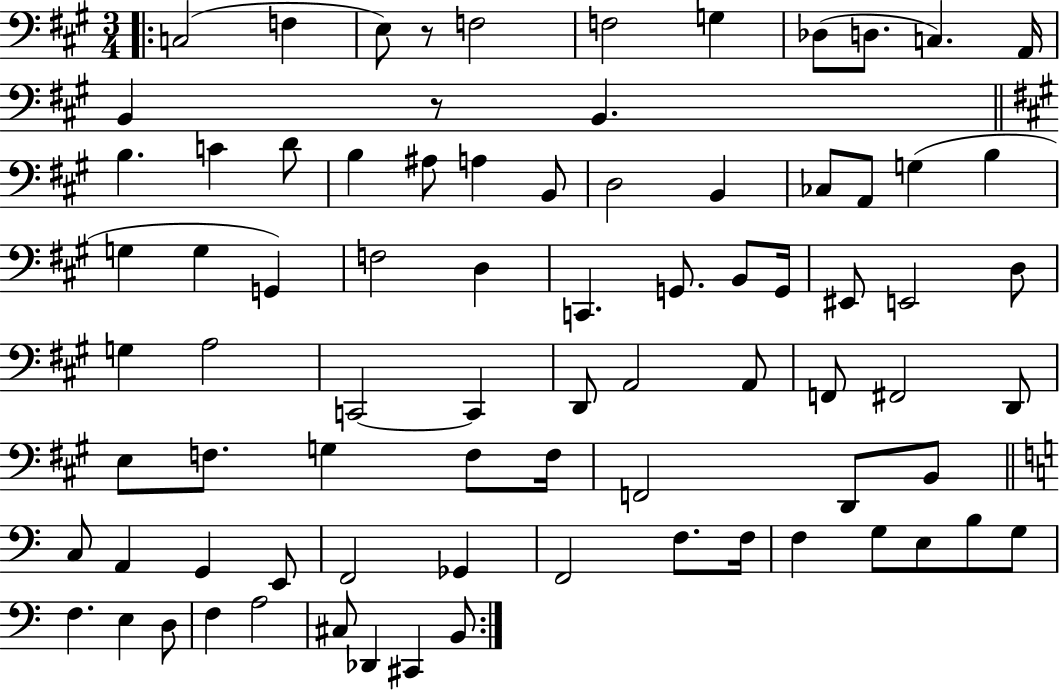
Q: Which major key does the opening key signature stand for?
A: A major